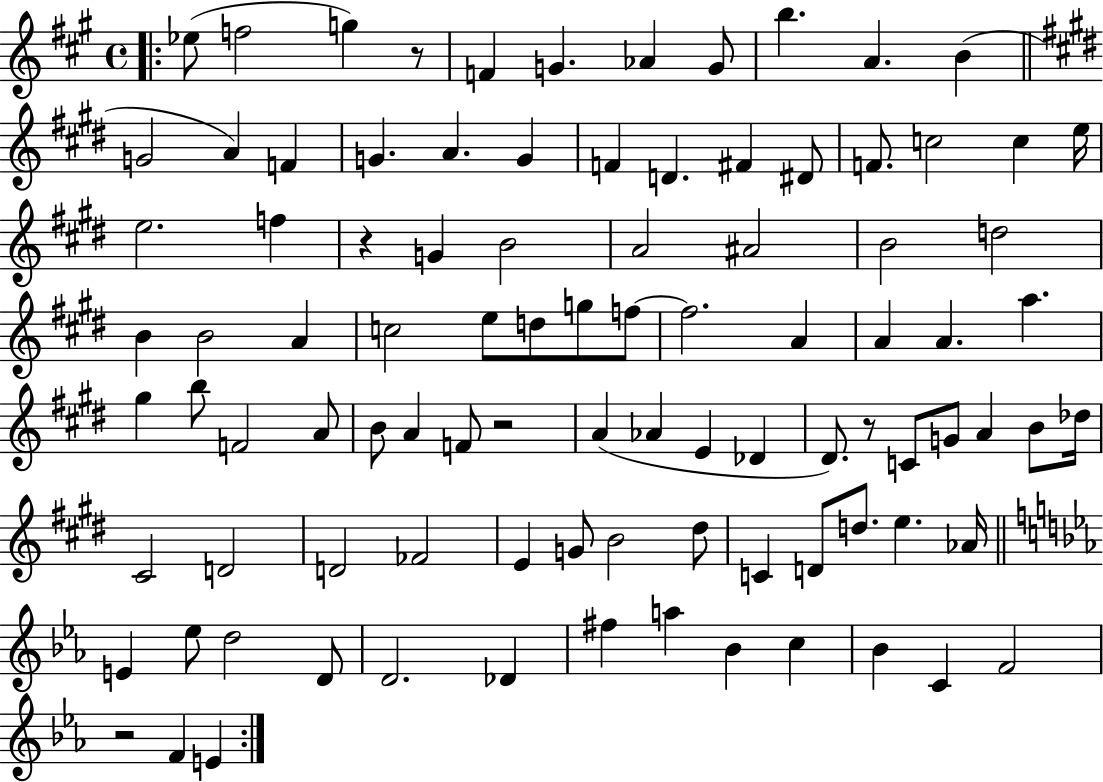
X:1
T:
M:C
L:1/8
K:A
|: (_e =f4 =g2) z | =F2 =G3 _A2 =G | b3 A3 (B2 ||
K:E
=G4 A2) =F2 | =G3 A3 =G2 | =F2 =D3 ^F2 ^D | =F3/2 =c4 =c2 e/2 |
e6 =f2 | z2 =G2 B4 | A4 ^A4 | B4 =d4 |
B2 B4 A2 | =c4 e =d =g =f- | =f6 A2 | A2 A3 a3 |
g2 b =F4 A | B A2 =F z4 | (A2 _A2 E2 _D2 | D3/2) z =C =G A2 B _d/2 |
C4 =D4 | =D4 _F4 | E2 =G B4 d | =C2 =D =d3/2 e3 _A/2 ||
K:Eb
=E2 _e d4 D | D6 _D2 | ^f2 =a2 B2 c2 | B2 C2 F4 |
z4 F2 =E2 :|